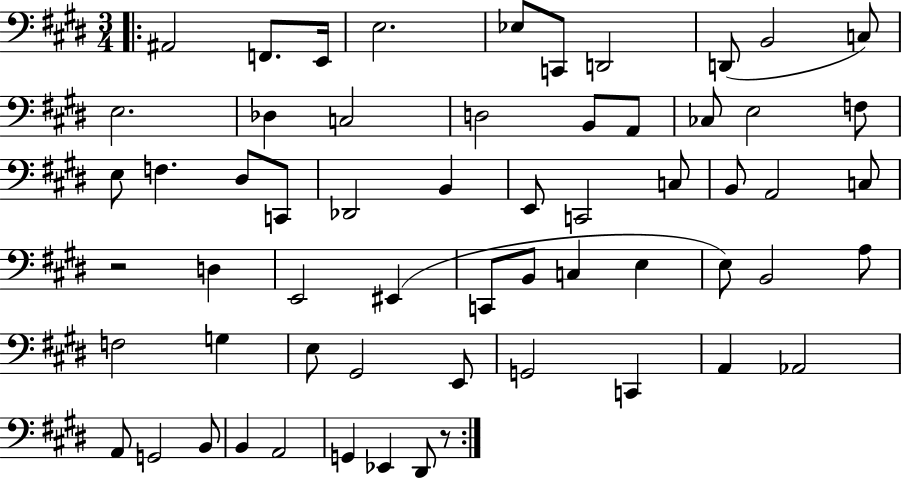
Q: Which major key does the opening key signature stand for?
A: E major